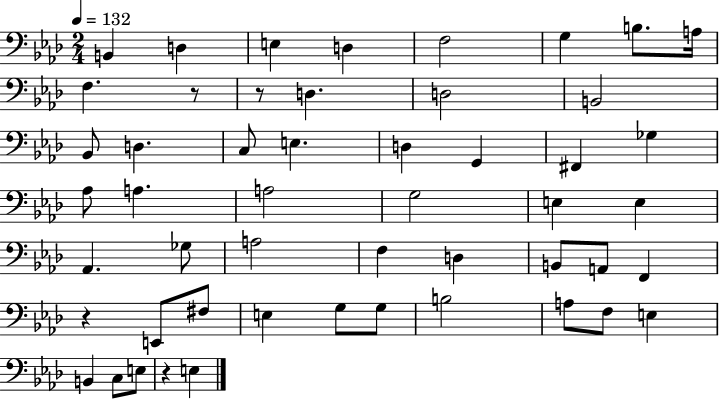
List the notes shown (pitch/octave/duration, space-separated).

B2/q D3/q E3/q D3/q F3/h G3/q B3/e. A3/s F3/q. R/e R/e D3/q. D3/h B2/h Bb2/e D3/q. C3/e E3/q. D3/q G2/q F#2/q Gb3/q Ab3/e A3/q. A3/h G3/h E3/q E3/q Ab2/q. Gb3/e A3/h F3/q D3/q B2/e A2/e F2/q R/q E2/e F#3/e E3/q G3/e G3/e B3/h A3/e F3/e E3/q B2/q C3/e E3/e R/q E3/q